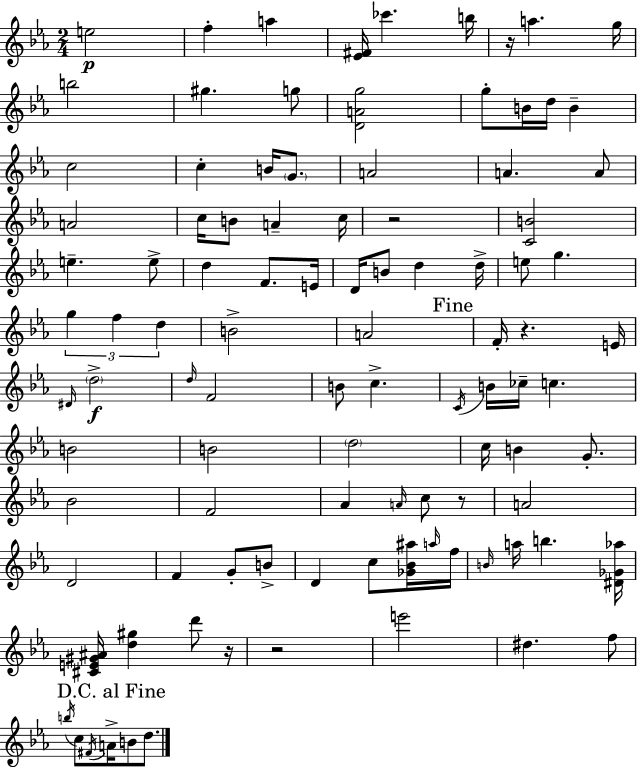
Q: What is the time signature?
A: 2/4